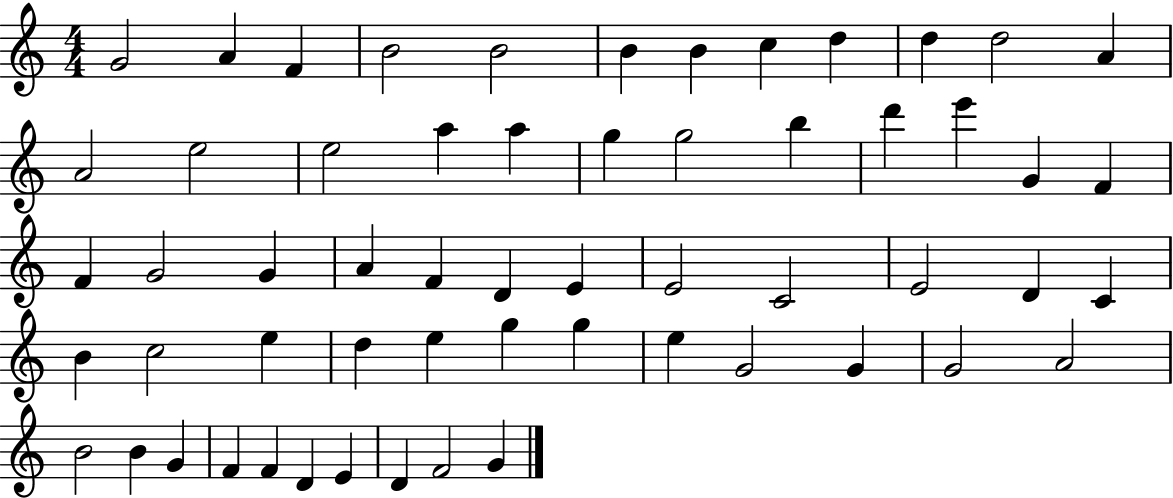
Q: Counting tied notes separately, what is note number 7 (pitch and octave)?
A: B4